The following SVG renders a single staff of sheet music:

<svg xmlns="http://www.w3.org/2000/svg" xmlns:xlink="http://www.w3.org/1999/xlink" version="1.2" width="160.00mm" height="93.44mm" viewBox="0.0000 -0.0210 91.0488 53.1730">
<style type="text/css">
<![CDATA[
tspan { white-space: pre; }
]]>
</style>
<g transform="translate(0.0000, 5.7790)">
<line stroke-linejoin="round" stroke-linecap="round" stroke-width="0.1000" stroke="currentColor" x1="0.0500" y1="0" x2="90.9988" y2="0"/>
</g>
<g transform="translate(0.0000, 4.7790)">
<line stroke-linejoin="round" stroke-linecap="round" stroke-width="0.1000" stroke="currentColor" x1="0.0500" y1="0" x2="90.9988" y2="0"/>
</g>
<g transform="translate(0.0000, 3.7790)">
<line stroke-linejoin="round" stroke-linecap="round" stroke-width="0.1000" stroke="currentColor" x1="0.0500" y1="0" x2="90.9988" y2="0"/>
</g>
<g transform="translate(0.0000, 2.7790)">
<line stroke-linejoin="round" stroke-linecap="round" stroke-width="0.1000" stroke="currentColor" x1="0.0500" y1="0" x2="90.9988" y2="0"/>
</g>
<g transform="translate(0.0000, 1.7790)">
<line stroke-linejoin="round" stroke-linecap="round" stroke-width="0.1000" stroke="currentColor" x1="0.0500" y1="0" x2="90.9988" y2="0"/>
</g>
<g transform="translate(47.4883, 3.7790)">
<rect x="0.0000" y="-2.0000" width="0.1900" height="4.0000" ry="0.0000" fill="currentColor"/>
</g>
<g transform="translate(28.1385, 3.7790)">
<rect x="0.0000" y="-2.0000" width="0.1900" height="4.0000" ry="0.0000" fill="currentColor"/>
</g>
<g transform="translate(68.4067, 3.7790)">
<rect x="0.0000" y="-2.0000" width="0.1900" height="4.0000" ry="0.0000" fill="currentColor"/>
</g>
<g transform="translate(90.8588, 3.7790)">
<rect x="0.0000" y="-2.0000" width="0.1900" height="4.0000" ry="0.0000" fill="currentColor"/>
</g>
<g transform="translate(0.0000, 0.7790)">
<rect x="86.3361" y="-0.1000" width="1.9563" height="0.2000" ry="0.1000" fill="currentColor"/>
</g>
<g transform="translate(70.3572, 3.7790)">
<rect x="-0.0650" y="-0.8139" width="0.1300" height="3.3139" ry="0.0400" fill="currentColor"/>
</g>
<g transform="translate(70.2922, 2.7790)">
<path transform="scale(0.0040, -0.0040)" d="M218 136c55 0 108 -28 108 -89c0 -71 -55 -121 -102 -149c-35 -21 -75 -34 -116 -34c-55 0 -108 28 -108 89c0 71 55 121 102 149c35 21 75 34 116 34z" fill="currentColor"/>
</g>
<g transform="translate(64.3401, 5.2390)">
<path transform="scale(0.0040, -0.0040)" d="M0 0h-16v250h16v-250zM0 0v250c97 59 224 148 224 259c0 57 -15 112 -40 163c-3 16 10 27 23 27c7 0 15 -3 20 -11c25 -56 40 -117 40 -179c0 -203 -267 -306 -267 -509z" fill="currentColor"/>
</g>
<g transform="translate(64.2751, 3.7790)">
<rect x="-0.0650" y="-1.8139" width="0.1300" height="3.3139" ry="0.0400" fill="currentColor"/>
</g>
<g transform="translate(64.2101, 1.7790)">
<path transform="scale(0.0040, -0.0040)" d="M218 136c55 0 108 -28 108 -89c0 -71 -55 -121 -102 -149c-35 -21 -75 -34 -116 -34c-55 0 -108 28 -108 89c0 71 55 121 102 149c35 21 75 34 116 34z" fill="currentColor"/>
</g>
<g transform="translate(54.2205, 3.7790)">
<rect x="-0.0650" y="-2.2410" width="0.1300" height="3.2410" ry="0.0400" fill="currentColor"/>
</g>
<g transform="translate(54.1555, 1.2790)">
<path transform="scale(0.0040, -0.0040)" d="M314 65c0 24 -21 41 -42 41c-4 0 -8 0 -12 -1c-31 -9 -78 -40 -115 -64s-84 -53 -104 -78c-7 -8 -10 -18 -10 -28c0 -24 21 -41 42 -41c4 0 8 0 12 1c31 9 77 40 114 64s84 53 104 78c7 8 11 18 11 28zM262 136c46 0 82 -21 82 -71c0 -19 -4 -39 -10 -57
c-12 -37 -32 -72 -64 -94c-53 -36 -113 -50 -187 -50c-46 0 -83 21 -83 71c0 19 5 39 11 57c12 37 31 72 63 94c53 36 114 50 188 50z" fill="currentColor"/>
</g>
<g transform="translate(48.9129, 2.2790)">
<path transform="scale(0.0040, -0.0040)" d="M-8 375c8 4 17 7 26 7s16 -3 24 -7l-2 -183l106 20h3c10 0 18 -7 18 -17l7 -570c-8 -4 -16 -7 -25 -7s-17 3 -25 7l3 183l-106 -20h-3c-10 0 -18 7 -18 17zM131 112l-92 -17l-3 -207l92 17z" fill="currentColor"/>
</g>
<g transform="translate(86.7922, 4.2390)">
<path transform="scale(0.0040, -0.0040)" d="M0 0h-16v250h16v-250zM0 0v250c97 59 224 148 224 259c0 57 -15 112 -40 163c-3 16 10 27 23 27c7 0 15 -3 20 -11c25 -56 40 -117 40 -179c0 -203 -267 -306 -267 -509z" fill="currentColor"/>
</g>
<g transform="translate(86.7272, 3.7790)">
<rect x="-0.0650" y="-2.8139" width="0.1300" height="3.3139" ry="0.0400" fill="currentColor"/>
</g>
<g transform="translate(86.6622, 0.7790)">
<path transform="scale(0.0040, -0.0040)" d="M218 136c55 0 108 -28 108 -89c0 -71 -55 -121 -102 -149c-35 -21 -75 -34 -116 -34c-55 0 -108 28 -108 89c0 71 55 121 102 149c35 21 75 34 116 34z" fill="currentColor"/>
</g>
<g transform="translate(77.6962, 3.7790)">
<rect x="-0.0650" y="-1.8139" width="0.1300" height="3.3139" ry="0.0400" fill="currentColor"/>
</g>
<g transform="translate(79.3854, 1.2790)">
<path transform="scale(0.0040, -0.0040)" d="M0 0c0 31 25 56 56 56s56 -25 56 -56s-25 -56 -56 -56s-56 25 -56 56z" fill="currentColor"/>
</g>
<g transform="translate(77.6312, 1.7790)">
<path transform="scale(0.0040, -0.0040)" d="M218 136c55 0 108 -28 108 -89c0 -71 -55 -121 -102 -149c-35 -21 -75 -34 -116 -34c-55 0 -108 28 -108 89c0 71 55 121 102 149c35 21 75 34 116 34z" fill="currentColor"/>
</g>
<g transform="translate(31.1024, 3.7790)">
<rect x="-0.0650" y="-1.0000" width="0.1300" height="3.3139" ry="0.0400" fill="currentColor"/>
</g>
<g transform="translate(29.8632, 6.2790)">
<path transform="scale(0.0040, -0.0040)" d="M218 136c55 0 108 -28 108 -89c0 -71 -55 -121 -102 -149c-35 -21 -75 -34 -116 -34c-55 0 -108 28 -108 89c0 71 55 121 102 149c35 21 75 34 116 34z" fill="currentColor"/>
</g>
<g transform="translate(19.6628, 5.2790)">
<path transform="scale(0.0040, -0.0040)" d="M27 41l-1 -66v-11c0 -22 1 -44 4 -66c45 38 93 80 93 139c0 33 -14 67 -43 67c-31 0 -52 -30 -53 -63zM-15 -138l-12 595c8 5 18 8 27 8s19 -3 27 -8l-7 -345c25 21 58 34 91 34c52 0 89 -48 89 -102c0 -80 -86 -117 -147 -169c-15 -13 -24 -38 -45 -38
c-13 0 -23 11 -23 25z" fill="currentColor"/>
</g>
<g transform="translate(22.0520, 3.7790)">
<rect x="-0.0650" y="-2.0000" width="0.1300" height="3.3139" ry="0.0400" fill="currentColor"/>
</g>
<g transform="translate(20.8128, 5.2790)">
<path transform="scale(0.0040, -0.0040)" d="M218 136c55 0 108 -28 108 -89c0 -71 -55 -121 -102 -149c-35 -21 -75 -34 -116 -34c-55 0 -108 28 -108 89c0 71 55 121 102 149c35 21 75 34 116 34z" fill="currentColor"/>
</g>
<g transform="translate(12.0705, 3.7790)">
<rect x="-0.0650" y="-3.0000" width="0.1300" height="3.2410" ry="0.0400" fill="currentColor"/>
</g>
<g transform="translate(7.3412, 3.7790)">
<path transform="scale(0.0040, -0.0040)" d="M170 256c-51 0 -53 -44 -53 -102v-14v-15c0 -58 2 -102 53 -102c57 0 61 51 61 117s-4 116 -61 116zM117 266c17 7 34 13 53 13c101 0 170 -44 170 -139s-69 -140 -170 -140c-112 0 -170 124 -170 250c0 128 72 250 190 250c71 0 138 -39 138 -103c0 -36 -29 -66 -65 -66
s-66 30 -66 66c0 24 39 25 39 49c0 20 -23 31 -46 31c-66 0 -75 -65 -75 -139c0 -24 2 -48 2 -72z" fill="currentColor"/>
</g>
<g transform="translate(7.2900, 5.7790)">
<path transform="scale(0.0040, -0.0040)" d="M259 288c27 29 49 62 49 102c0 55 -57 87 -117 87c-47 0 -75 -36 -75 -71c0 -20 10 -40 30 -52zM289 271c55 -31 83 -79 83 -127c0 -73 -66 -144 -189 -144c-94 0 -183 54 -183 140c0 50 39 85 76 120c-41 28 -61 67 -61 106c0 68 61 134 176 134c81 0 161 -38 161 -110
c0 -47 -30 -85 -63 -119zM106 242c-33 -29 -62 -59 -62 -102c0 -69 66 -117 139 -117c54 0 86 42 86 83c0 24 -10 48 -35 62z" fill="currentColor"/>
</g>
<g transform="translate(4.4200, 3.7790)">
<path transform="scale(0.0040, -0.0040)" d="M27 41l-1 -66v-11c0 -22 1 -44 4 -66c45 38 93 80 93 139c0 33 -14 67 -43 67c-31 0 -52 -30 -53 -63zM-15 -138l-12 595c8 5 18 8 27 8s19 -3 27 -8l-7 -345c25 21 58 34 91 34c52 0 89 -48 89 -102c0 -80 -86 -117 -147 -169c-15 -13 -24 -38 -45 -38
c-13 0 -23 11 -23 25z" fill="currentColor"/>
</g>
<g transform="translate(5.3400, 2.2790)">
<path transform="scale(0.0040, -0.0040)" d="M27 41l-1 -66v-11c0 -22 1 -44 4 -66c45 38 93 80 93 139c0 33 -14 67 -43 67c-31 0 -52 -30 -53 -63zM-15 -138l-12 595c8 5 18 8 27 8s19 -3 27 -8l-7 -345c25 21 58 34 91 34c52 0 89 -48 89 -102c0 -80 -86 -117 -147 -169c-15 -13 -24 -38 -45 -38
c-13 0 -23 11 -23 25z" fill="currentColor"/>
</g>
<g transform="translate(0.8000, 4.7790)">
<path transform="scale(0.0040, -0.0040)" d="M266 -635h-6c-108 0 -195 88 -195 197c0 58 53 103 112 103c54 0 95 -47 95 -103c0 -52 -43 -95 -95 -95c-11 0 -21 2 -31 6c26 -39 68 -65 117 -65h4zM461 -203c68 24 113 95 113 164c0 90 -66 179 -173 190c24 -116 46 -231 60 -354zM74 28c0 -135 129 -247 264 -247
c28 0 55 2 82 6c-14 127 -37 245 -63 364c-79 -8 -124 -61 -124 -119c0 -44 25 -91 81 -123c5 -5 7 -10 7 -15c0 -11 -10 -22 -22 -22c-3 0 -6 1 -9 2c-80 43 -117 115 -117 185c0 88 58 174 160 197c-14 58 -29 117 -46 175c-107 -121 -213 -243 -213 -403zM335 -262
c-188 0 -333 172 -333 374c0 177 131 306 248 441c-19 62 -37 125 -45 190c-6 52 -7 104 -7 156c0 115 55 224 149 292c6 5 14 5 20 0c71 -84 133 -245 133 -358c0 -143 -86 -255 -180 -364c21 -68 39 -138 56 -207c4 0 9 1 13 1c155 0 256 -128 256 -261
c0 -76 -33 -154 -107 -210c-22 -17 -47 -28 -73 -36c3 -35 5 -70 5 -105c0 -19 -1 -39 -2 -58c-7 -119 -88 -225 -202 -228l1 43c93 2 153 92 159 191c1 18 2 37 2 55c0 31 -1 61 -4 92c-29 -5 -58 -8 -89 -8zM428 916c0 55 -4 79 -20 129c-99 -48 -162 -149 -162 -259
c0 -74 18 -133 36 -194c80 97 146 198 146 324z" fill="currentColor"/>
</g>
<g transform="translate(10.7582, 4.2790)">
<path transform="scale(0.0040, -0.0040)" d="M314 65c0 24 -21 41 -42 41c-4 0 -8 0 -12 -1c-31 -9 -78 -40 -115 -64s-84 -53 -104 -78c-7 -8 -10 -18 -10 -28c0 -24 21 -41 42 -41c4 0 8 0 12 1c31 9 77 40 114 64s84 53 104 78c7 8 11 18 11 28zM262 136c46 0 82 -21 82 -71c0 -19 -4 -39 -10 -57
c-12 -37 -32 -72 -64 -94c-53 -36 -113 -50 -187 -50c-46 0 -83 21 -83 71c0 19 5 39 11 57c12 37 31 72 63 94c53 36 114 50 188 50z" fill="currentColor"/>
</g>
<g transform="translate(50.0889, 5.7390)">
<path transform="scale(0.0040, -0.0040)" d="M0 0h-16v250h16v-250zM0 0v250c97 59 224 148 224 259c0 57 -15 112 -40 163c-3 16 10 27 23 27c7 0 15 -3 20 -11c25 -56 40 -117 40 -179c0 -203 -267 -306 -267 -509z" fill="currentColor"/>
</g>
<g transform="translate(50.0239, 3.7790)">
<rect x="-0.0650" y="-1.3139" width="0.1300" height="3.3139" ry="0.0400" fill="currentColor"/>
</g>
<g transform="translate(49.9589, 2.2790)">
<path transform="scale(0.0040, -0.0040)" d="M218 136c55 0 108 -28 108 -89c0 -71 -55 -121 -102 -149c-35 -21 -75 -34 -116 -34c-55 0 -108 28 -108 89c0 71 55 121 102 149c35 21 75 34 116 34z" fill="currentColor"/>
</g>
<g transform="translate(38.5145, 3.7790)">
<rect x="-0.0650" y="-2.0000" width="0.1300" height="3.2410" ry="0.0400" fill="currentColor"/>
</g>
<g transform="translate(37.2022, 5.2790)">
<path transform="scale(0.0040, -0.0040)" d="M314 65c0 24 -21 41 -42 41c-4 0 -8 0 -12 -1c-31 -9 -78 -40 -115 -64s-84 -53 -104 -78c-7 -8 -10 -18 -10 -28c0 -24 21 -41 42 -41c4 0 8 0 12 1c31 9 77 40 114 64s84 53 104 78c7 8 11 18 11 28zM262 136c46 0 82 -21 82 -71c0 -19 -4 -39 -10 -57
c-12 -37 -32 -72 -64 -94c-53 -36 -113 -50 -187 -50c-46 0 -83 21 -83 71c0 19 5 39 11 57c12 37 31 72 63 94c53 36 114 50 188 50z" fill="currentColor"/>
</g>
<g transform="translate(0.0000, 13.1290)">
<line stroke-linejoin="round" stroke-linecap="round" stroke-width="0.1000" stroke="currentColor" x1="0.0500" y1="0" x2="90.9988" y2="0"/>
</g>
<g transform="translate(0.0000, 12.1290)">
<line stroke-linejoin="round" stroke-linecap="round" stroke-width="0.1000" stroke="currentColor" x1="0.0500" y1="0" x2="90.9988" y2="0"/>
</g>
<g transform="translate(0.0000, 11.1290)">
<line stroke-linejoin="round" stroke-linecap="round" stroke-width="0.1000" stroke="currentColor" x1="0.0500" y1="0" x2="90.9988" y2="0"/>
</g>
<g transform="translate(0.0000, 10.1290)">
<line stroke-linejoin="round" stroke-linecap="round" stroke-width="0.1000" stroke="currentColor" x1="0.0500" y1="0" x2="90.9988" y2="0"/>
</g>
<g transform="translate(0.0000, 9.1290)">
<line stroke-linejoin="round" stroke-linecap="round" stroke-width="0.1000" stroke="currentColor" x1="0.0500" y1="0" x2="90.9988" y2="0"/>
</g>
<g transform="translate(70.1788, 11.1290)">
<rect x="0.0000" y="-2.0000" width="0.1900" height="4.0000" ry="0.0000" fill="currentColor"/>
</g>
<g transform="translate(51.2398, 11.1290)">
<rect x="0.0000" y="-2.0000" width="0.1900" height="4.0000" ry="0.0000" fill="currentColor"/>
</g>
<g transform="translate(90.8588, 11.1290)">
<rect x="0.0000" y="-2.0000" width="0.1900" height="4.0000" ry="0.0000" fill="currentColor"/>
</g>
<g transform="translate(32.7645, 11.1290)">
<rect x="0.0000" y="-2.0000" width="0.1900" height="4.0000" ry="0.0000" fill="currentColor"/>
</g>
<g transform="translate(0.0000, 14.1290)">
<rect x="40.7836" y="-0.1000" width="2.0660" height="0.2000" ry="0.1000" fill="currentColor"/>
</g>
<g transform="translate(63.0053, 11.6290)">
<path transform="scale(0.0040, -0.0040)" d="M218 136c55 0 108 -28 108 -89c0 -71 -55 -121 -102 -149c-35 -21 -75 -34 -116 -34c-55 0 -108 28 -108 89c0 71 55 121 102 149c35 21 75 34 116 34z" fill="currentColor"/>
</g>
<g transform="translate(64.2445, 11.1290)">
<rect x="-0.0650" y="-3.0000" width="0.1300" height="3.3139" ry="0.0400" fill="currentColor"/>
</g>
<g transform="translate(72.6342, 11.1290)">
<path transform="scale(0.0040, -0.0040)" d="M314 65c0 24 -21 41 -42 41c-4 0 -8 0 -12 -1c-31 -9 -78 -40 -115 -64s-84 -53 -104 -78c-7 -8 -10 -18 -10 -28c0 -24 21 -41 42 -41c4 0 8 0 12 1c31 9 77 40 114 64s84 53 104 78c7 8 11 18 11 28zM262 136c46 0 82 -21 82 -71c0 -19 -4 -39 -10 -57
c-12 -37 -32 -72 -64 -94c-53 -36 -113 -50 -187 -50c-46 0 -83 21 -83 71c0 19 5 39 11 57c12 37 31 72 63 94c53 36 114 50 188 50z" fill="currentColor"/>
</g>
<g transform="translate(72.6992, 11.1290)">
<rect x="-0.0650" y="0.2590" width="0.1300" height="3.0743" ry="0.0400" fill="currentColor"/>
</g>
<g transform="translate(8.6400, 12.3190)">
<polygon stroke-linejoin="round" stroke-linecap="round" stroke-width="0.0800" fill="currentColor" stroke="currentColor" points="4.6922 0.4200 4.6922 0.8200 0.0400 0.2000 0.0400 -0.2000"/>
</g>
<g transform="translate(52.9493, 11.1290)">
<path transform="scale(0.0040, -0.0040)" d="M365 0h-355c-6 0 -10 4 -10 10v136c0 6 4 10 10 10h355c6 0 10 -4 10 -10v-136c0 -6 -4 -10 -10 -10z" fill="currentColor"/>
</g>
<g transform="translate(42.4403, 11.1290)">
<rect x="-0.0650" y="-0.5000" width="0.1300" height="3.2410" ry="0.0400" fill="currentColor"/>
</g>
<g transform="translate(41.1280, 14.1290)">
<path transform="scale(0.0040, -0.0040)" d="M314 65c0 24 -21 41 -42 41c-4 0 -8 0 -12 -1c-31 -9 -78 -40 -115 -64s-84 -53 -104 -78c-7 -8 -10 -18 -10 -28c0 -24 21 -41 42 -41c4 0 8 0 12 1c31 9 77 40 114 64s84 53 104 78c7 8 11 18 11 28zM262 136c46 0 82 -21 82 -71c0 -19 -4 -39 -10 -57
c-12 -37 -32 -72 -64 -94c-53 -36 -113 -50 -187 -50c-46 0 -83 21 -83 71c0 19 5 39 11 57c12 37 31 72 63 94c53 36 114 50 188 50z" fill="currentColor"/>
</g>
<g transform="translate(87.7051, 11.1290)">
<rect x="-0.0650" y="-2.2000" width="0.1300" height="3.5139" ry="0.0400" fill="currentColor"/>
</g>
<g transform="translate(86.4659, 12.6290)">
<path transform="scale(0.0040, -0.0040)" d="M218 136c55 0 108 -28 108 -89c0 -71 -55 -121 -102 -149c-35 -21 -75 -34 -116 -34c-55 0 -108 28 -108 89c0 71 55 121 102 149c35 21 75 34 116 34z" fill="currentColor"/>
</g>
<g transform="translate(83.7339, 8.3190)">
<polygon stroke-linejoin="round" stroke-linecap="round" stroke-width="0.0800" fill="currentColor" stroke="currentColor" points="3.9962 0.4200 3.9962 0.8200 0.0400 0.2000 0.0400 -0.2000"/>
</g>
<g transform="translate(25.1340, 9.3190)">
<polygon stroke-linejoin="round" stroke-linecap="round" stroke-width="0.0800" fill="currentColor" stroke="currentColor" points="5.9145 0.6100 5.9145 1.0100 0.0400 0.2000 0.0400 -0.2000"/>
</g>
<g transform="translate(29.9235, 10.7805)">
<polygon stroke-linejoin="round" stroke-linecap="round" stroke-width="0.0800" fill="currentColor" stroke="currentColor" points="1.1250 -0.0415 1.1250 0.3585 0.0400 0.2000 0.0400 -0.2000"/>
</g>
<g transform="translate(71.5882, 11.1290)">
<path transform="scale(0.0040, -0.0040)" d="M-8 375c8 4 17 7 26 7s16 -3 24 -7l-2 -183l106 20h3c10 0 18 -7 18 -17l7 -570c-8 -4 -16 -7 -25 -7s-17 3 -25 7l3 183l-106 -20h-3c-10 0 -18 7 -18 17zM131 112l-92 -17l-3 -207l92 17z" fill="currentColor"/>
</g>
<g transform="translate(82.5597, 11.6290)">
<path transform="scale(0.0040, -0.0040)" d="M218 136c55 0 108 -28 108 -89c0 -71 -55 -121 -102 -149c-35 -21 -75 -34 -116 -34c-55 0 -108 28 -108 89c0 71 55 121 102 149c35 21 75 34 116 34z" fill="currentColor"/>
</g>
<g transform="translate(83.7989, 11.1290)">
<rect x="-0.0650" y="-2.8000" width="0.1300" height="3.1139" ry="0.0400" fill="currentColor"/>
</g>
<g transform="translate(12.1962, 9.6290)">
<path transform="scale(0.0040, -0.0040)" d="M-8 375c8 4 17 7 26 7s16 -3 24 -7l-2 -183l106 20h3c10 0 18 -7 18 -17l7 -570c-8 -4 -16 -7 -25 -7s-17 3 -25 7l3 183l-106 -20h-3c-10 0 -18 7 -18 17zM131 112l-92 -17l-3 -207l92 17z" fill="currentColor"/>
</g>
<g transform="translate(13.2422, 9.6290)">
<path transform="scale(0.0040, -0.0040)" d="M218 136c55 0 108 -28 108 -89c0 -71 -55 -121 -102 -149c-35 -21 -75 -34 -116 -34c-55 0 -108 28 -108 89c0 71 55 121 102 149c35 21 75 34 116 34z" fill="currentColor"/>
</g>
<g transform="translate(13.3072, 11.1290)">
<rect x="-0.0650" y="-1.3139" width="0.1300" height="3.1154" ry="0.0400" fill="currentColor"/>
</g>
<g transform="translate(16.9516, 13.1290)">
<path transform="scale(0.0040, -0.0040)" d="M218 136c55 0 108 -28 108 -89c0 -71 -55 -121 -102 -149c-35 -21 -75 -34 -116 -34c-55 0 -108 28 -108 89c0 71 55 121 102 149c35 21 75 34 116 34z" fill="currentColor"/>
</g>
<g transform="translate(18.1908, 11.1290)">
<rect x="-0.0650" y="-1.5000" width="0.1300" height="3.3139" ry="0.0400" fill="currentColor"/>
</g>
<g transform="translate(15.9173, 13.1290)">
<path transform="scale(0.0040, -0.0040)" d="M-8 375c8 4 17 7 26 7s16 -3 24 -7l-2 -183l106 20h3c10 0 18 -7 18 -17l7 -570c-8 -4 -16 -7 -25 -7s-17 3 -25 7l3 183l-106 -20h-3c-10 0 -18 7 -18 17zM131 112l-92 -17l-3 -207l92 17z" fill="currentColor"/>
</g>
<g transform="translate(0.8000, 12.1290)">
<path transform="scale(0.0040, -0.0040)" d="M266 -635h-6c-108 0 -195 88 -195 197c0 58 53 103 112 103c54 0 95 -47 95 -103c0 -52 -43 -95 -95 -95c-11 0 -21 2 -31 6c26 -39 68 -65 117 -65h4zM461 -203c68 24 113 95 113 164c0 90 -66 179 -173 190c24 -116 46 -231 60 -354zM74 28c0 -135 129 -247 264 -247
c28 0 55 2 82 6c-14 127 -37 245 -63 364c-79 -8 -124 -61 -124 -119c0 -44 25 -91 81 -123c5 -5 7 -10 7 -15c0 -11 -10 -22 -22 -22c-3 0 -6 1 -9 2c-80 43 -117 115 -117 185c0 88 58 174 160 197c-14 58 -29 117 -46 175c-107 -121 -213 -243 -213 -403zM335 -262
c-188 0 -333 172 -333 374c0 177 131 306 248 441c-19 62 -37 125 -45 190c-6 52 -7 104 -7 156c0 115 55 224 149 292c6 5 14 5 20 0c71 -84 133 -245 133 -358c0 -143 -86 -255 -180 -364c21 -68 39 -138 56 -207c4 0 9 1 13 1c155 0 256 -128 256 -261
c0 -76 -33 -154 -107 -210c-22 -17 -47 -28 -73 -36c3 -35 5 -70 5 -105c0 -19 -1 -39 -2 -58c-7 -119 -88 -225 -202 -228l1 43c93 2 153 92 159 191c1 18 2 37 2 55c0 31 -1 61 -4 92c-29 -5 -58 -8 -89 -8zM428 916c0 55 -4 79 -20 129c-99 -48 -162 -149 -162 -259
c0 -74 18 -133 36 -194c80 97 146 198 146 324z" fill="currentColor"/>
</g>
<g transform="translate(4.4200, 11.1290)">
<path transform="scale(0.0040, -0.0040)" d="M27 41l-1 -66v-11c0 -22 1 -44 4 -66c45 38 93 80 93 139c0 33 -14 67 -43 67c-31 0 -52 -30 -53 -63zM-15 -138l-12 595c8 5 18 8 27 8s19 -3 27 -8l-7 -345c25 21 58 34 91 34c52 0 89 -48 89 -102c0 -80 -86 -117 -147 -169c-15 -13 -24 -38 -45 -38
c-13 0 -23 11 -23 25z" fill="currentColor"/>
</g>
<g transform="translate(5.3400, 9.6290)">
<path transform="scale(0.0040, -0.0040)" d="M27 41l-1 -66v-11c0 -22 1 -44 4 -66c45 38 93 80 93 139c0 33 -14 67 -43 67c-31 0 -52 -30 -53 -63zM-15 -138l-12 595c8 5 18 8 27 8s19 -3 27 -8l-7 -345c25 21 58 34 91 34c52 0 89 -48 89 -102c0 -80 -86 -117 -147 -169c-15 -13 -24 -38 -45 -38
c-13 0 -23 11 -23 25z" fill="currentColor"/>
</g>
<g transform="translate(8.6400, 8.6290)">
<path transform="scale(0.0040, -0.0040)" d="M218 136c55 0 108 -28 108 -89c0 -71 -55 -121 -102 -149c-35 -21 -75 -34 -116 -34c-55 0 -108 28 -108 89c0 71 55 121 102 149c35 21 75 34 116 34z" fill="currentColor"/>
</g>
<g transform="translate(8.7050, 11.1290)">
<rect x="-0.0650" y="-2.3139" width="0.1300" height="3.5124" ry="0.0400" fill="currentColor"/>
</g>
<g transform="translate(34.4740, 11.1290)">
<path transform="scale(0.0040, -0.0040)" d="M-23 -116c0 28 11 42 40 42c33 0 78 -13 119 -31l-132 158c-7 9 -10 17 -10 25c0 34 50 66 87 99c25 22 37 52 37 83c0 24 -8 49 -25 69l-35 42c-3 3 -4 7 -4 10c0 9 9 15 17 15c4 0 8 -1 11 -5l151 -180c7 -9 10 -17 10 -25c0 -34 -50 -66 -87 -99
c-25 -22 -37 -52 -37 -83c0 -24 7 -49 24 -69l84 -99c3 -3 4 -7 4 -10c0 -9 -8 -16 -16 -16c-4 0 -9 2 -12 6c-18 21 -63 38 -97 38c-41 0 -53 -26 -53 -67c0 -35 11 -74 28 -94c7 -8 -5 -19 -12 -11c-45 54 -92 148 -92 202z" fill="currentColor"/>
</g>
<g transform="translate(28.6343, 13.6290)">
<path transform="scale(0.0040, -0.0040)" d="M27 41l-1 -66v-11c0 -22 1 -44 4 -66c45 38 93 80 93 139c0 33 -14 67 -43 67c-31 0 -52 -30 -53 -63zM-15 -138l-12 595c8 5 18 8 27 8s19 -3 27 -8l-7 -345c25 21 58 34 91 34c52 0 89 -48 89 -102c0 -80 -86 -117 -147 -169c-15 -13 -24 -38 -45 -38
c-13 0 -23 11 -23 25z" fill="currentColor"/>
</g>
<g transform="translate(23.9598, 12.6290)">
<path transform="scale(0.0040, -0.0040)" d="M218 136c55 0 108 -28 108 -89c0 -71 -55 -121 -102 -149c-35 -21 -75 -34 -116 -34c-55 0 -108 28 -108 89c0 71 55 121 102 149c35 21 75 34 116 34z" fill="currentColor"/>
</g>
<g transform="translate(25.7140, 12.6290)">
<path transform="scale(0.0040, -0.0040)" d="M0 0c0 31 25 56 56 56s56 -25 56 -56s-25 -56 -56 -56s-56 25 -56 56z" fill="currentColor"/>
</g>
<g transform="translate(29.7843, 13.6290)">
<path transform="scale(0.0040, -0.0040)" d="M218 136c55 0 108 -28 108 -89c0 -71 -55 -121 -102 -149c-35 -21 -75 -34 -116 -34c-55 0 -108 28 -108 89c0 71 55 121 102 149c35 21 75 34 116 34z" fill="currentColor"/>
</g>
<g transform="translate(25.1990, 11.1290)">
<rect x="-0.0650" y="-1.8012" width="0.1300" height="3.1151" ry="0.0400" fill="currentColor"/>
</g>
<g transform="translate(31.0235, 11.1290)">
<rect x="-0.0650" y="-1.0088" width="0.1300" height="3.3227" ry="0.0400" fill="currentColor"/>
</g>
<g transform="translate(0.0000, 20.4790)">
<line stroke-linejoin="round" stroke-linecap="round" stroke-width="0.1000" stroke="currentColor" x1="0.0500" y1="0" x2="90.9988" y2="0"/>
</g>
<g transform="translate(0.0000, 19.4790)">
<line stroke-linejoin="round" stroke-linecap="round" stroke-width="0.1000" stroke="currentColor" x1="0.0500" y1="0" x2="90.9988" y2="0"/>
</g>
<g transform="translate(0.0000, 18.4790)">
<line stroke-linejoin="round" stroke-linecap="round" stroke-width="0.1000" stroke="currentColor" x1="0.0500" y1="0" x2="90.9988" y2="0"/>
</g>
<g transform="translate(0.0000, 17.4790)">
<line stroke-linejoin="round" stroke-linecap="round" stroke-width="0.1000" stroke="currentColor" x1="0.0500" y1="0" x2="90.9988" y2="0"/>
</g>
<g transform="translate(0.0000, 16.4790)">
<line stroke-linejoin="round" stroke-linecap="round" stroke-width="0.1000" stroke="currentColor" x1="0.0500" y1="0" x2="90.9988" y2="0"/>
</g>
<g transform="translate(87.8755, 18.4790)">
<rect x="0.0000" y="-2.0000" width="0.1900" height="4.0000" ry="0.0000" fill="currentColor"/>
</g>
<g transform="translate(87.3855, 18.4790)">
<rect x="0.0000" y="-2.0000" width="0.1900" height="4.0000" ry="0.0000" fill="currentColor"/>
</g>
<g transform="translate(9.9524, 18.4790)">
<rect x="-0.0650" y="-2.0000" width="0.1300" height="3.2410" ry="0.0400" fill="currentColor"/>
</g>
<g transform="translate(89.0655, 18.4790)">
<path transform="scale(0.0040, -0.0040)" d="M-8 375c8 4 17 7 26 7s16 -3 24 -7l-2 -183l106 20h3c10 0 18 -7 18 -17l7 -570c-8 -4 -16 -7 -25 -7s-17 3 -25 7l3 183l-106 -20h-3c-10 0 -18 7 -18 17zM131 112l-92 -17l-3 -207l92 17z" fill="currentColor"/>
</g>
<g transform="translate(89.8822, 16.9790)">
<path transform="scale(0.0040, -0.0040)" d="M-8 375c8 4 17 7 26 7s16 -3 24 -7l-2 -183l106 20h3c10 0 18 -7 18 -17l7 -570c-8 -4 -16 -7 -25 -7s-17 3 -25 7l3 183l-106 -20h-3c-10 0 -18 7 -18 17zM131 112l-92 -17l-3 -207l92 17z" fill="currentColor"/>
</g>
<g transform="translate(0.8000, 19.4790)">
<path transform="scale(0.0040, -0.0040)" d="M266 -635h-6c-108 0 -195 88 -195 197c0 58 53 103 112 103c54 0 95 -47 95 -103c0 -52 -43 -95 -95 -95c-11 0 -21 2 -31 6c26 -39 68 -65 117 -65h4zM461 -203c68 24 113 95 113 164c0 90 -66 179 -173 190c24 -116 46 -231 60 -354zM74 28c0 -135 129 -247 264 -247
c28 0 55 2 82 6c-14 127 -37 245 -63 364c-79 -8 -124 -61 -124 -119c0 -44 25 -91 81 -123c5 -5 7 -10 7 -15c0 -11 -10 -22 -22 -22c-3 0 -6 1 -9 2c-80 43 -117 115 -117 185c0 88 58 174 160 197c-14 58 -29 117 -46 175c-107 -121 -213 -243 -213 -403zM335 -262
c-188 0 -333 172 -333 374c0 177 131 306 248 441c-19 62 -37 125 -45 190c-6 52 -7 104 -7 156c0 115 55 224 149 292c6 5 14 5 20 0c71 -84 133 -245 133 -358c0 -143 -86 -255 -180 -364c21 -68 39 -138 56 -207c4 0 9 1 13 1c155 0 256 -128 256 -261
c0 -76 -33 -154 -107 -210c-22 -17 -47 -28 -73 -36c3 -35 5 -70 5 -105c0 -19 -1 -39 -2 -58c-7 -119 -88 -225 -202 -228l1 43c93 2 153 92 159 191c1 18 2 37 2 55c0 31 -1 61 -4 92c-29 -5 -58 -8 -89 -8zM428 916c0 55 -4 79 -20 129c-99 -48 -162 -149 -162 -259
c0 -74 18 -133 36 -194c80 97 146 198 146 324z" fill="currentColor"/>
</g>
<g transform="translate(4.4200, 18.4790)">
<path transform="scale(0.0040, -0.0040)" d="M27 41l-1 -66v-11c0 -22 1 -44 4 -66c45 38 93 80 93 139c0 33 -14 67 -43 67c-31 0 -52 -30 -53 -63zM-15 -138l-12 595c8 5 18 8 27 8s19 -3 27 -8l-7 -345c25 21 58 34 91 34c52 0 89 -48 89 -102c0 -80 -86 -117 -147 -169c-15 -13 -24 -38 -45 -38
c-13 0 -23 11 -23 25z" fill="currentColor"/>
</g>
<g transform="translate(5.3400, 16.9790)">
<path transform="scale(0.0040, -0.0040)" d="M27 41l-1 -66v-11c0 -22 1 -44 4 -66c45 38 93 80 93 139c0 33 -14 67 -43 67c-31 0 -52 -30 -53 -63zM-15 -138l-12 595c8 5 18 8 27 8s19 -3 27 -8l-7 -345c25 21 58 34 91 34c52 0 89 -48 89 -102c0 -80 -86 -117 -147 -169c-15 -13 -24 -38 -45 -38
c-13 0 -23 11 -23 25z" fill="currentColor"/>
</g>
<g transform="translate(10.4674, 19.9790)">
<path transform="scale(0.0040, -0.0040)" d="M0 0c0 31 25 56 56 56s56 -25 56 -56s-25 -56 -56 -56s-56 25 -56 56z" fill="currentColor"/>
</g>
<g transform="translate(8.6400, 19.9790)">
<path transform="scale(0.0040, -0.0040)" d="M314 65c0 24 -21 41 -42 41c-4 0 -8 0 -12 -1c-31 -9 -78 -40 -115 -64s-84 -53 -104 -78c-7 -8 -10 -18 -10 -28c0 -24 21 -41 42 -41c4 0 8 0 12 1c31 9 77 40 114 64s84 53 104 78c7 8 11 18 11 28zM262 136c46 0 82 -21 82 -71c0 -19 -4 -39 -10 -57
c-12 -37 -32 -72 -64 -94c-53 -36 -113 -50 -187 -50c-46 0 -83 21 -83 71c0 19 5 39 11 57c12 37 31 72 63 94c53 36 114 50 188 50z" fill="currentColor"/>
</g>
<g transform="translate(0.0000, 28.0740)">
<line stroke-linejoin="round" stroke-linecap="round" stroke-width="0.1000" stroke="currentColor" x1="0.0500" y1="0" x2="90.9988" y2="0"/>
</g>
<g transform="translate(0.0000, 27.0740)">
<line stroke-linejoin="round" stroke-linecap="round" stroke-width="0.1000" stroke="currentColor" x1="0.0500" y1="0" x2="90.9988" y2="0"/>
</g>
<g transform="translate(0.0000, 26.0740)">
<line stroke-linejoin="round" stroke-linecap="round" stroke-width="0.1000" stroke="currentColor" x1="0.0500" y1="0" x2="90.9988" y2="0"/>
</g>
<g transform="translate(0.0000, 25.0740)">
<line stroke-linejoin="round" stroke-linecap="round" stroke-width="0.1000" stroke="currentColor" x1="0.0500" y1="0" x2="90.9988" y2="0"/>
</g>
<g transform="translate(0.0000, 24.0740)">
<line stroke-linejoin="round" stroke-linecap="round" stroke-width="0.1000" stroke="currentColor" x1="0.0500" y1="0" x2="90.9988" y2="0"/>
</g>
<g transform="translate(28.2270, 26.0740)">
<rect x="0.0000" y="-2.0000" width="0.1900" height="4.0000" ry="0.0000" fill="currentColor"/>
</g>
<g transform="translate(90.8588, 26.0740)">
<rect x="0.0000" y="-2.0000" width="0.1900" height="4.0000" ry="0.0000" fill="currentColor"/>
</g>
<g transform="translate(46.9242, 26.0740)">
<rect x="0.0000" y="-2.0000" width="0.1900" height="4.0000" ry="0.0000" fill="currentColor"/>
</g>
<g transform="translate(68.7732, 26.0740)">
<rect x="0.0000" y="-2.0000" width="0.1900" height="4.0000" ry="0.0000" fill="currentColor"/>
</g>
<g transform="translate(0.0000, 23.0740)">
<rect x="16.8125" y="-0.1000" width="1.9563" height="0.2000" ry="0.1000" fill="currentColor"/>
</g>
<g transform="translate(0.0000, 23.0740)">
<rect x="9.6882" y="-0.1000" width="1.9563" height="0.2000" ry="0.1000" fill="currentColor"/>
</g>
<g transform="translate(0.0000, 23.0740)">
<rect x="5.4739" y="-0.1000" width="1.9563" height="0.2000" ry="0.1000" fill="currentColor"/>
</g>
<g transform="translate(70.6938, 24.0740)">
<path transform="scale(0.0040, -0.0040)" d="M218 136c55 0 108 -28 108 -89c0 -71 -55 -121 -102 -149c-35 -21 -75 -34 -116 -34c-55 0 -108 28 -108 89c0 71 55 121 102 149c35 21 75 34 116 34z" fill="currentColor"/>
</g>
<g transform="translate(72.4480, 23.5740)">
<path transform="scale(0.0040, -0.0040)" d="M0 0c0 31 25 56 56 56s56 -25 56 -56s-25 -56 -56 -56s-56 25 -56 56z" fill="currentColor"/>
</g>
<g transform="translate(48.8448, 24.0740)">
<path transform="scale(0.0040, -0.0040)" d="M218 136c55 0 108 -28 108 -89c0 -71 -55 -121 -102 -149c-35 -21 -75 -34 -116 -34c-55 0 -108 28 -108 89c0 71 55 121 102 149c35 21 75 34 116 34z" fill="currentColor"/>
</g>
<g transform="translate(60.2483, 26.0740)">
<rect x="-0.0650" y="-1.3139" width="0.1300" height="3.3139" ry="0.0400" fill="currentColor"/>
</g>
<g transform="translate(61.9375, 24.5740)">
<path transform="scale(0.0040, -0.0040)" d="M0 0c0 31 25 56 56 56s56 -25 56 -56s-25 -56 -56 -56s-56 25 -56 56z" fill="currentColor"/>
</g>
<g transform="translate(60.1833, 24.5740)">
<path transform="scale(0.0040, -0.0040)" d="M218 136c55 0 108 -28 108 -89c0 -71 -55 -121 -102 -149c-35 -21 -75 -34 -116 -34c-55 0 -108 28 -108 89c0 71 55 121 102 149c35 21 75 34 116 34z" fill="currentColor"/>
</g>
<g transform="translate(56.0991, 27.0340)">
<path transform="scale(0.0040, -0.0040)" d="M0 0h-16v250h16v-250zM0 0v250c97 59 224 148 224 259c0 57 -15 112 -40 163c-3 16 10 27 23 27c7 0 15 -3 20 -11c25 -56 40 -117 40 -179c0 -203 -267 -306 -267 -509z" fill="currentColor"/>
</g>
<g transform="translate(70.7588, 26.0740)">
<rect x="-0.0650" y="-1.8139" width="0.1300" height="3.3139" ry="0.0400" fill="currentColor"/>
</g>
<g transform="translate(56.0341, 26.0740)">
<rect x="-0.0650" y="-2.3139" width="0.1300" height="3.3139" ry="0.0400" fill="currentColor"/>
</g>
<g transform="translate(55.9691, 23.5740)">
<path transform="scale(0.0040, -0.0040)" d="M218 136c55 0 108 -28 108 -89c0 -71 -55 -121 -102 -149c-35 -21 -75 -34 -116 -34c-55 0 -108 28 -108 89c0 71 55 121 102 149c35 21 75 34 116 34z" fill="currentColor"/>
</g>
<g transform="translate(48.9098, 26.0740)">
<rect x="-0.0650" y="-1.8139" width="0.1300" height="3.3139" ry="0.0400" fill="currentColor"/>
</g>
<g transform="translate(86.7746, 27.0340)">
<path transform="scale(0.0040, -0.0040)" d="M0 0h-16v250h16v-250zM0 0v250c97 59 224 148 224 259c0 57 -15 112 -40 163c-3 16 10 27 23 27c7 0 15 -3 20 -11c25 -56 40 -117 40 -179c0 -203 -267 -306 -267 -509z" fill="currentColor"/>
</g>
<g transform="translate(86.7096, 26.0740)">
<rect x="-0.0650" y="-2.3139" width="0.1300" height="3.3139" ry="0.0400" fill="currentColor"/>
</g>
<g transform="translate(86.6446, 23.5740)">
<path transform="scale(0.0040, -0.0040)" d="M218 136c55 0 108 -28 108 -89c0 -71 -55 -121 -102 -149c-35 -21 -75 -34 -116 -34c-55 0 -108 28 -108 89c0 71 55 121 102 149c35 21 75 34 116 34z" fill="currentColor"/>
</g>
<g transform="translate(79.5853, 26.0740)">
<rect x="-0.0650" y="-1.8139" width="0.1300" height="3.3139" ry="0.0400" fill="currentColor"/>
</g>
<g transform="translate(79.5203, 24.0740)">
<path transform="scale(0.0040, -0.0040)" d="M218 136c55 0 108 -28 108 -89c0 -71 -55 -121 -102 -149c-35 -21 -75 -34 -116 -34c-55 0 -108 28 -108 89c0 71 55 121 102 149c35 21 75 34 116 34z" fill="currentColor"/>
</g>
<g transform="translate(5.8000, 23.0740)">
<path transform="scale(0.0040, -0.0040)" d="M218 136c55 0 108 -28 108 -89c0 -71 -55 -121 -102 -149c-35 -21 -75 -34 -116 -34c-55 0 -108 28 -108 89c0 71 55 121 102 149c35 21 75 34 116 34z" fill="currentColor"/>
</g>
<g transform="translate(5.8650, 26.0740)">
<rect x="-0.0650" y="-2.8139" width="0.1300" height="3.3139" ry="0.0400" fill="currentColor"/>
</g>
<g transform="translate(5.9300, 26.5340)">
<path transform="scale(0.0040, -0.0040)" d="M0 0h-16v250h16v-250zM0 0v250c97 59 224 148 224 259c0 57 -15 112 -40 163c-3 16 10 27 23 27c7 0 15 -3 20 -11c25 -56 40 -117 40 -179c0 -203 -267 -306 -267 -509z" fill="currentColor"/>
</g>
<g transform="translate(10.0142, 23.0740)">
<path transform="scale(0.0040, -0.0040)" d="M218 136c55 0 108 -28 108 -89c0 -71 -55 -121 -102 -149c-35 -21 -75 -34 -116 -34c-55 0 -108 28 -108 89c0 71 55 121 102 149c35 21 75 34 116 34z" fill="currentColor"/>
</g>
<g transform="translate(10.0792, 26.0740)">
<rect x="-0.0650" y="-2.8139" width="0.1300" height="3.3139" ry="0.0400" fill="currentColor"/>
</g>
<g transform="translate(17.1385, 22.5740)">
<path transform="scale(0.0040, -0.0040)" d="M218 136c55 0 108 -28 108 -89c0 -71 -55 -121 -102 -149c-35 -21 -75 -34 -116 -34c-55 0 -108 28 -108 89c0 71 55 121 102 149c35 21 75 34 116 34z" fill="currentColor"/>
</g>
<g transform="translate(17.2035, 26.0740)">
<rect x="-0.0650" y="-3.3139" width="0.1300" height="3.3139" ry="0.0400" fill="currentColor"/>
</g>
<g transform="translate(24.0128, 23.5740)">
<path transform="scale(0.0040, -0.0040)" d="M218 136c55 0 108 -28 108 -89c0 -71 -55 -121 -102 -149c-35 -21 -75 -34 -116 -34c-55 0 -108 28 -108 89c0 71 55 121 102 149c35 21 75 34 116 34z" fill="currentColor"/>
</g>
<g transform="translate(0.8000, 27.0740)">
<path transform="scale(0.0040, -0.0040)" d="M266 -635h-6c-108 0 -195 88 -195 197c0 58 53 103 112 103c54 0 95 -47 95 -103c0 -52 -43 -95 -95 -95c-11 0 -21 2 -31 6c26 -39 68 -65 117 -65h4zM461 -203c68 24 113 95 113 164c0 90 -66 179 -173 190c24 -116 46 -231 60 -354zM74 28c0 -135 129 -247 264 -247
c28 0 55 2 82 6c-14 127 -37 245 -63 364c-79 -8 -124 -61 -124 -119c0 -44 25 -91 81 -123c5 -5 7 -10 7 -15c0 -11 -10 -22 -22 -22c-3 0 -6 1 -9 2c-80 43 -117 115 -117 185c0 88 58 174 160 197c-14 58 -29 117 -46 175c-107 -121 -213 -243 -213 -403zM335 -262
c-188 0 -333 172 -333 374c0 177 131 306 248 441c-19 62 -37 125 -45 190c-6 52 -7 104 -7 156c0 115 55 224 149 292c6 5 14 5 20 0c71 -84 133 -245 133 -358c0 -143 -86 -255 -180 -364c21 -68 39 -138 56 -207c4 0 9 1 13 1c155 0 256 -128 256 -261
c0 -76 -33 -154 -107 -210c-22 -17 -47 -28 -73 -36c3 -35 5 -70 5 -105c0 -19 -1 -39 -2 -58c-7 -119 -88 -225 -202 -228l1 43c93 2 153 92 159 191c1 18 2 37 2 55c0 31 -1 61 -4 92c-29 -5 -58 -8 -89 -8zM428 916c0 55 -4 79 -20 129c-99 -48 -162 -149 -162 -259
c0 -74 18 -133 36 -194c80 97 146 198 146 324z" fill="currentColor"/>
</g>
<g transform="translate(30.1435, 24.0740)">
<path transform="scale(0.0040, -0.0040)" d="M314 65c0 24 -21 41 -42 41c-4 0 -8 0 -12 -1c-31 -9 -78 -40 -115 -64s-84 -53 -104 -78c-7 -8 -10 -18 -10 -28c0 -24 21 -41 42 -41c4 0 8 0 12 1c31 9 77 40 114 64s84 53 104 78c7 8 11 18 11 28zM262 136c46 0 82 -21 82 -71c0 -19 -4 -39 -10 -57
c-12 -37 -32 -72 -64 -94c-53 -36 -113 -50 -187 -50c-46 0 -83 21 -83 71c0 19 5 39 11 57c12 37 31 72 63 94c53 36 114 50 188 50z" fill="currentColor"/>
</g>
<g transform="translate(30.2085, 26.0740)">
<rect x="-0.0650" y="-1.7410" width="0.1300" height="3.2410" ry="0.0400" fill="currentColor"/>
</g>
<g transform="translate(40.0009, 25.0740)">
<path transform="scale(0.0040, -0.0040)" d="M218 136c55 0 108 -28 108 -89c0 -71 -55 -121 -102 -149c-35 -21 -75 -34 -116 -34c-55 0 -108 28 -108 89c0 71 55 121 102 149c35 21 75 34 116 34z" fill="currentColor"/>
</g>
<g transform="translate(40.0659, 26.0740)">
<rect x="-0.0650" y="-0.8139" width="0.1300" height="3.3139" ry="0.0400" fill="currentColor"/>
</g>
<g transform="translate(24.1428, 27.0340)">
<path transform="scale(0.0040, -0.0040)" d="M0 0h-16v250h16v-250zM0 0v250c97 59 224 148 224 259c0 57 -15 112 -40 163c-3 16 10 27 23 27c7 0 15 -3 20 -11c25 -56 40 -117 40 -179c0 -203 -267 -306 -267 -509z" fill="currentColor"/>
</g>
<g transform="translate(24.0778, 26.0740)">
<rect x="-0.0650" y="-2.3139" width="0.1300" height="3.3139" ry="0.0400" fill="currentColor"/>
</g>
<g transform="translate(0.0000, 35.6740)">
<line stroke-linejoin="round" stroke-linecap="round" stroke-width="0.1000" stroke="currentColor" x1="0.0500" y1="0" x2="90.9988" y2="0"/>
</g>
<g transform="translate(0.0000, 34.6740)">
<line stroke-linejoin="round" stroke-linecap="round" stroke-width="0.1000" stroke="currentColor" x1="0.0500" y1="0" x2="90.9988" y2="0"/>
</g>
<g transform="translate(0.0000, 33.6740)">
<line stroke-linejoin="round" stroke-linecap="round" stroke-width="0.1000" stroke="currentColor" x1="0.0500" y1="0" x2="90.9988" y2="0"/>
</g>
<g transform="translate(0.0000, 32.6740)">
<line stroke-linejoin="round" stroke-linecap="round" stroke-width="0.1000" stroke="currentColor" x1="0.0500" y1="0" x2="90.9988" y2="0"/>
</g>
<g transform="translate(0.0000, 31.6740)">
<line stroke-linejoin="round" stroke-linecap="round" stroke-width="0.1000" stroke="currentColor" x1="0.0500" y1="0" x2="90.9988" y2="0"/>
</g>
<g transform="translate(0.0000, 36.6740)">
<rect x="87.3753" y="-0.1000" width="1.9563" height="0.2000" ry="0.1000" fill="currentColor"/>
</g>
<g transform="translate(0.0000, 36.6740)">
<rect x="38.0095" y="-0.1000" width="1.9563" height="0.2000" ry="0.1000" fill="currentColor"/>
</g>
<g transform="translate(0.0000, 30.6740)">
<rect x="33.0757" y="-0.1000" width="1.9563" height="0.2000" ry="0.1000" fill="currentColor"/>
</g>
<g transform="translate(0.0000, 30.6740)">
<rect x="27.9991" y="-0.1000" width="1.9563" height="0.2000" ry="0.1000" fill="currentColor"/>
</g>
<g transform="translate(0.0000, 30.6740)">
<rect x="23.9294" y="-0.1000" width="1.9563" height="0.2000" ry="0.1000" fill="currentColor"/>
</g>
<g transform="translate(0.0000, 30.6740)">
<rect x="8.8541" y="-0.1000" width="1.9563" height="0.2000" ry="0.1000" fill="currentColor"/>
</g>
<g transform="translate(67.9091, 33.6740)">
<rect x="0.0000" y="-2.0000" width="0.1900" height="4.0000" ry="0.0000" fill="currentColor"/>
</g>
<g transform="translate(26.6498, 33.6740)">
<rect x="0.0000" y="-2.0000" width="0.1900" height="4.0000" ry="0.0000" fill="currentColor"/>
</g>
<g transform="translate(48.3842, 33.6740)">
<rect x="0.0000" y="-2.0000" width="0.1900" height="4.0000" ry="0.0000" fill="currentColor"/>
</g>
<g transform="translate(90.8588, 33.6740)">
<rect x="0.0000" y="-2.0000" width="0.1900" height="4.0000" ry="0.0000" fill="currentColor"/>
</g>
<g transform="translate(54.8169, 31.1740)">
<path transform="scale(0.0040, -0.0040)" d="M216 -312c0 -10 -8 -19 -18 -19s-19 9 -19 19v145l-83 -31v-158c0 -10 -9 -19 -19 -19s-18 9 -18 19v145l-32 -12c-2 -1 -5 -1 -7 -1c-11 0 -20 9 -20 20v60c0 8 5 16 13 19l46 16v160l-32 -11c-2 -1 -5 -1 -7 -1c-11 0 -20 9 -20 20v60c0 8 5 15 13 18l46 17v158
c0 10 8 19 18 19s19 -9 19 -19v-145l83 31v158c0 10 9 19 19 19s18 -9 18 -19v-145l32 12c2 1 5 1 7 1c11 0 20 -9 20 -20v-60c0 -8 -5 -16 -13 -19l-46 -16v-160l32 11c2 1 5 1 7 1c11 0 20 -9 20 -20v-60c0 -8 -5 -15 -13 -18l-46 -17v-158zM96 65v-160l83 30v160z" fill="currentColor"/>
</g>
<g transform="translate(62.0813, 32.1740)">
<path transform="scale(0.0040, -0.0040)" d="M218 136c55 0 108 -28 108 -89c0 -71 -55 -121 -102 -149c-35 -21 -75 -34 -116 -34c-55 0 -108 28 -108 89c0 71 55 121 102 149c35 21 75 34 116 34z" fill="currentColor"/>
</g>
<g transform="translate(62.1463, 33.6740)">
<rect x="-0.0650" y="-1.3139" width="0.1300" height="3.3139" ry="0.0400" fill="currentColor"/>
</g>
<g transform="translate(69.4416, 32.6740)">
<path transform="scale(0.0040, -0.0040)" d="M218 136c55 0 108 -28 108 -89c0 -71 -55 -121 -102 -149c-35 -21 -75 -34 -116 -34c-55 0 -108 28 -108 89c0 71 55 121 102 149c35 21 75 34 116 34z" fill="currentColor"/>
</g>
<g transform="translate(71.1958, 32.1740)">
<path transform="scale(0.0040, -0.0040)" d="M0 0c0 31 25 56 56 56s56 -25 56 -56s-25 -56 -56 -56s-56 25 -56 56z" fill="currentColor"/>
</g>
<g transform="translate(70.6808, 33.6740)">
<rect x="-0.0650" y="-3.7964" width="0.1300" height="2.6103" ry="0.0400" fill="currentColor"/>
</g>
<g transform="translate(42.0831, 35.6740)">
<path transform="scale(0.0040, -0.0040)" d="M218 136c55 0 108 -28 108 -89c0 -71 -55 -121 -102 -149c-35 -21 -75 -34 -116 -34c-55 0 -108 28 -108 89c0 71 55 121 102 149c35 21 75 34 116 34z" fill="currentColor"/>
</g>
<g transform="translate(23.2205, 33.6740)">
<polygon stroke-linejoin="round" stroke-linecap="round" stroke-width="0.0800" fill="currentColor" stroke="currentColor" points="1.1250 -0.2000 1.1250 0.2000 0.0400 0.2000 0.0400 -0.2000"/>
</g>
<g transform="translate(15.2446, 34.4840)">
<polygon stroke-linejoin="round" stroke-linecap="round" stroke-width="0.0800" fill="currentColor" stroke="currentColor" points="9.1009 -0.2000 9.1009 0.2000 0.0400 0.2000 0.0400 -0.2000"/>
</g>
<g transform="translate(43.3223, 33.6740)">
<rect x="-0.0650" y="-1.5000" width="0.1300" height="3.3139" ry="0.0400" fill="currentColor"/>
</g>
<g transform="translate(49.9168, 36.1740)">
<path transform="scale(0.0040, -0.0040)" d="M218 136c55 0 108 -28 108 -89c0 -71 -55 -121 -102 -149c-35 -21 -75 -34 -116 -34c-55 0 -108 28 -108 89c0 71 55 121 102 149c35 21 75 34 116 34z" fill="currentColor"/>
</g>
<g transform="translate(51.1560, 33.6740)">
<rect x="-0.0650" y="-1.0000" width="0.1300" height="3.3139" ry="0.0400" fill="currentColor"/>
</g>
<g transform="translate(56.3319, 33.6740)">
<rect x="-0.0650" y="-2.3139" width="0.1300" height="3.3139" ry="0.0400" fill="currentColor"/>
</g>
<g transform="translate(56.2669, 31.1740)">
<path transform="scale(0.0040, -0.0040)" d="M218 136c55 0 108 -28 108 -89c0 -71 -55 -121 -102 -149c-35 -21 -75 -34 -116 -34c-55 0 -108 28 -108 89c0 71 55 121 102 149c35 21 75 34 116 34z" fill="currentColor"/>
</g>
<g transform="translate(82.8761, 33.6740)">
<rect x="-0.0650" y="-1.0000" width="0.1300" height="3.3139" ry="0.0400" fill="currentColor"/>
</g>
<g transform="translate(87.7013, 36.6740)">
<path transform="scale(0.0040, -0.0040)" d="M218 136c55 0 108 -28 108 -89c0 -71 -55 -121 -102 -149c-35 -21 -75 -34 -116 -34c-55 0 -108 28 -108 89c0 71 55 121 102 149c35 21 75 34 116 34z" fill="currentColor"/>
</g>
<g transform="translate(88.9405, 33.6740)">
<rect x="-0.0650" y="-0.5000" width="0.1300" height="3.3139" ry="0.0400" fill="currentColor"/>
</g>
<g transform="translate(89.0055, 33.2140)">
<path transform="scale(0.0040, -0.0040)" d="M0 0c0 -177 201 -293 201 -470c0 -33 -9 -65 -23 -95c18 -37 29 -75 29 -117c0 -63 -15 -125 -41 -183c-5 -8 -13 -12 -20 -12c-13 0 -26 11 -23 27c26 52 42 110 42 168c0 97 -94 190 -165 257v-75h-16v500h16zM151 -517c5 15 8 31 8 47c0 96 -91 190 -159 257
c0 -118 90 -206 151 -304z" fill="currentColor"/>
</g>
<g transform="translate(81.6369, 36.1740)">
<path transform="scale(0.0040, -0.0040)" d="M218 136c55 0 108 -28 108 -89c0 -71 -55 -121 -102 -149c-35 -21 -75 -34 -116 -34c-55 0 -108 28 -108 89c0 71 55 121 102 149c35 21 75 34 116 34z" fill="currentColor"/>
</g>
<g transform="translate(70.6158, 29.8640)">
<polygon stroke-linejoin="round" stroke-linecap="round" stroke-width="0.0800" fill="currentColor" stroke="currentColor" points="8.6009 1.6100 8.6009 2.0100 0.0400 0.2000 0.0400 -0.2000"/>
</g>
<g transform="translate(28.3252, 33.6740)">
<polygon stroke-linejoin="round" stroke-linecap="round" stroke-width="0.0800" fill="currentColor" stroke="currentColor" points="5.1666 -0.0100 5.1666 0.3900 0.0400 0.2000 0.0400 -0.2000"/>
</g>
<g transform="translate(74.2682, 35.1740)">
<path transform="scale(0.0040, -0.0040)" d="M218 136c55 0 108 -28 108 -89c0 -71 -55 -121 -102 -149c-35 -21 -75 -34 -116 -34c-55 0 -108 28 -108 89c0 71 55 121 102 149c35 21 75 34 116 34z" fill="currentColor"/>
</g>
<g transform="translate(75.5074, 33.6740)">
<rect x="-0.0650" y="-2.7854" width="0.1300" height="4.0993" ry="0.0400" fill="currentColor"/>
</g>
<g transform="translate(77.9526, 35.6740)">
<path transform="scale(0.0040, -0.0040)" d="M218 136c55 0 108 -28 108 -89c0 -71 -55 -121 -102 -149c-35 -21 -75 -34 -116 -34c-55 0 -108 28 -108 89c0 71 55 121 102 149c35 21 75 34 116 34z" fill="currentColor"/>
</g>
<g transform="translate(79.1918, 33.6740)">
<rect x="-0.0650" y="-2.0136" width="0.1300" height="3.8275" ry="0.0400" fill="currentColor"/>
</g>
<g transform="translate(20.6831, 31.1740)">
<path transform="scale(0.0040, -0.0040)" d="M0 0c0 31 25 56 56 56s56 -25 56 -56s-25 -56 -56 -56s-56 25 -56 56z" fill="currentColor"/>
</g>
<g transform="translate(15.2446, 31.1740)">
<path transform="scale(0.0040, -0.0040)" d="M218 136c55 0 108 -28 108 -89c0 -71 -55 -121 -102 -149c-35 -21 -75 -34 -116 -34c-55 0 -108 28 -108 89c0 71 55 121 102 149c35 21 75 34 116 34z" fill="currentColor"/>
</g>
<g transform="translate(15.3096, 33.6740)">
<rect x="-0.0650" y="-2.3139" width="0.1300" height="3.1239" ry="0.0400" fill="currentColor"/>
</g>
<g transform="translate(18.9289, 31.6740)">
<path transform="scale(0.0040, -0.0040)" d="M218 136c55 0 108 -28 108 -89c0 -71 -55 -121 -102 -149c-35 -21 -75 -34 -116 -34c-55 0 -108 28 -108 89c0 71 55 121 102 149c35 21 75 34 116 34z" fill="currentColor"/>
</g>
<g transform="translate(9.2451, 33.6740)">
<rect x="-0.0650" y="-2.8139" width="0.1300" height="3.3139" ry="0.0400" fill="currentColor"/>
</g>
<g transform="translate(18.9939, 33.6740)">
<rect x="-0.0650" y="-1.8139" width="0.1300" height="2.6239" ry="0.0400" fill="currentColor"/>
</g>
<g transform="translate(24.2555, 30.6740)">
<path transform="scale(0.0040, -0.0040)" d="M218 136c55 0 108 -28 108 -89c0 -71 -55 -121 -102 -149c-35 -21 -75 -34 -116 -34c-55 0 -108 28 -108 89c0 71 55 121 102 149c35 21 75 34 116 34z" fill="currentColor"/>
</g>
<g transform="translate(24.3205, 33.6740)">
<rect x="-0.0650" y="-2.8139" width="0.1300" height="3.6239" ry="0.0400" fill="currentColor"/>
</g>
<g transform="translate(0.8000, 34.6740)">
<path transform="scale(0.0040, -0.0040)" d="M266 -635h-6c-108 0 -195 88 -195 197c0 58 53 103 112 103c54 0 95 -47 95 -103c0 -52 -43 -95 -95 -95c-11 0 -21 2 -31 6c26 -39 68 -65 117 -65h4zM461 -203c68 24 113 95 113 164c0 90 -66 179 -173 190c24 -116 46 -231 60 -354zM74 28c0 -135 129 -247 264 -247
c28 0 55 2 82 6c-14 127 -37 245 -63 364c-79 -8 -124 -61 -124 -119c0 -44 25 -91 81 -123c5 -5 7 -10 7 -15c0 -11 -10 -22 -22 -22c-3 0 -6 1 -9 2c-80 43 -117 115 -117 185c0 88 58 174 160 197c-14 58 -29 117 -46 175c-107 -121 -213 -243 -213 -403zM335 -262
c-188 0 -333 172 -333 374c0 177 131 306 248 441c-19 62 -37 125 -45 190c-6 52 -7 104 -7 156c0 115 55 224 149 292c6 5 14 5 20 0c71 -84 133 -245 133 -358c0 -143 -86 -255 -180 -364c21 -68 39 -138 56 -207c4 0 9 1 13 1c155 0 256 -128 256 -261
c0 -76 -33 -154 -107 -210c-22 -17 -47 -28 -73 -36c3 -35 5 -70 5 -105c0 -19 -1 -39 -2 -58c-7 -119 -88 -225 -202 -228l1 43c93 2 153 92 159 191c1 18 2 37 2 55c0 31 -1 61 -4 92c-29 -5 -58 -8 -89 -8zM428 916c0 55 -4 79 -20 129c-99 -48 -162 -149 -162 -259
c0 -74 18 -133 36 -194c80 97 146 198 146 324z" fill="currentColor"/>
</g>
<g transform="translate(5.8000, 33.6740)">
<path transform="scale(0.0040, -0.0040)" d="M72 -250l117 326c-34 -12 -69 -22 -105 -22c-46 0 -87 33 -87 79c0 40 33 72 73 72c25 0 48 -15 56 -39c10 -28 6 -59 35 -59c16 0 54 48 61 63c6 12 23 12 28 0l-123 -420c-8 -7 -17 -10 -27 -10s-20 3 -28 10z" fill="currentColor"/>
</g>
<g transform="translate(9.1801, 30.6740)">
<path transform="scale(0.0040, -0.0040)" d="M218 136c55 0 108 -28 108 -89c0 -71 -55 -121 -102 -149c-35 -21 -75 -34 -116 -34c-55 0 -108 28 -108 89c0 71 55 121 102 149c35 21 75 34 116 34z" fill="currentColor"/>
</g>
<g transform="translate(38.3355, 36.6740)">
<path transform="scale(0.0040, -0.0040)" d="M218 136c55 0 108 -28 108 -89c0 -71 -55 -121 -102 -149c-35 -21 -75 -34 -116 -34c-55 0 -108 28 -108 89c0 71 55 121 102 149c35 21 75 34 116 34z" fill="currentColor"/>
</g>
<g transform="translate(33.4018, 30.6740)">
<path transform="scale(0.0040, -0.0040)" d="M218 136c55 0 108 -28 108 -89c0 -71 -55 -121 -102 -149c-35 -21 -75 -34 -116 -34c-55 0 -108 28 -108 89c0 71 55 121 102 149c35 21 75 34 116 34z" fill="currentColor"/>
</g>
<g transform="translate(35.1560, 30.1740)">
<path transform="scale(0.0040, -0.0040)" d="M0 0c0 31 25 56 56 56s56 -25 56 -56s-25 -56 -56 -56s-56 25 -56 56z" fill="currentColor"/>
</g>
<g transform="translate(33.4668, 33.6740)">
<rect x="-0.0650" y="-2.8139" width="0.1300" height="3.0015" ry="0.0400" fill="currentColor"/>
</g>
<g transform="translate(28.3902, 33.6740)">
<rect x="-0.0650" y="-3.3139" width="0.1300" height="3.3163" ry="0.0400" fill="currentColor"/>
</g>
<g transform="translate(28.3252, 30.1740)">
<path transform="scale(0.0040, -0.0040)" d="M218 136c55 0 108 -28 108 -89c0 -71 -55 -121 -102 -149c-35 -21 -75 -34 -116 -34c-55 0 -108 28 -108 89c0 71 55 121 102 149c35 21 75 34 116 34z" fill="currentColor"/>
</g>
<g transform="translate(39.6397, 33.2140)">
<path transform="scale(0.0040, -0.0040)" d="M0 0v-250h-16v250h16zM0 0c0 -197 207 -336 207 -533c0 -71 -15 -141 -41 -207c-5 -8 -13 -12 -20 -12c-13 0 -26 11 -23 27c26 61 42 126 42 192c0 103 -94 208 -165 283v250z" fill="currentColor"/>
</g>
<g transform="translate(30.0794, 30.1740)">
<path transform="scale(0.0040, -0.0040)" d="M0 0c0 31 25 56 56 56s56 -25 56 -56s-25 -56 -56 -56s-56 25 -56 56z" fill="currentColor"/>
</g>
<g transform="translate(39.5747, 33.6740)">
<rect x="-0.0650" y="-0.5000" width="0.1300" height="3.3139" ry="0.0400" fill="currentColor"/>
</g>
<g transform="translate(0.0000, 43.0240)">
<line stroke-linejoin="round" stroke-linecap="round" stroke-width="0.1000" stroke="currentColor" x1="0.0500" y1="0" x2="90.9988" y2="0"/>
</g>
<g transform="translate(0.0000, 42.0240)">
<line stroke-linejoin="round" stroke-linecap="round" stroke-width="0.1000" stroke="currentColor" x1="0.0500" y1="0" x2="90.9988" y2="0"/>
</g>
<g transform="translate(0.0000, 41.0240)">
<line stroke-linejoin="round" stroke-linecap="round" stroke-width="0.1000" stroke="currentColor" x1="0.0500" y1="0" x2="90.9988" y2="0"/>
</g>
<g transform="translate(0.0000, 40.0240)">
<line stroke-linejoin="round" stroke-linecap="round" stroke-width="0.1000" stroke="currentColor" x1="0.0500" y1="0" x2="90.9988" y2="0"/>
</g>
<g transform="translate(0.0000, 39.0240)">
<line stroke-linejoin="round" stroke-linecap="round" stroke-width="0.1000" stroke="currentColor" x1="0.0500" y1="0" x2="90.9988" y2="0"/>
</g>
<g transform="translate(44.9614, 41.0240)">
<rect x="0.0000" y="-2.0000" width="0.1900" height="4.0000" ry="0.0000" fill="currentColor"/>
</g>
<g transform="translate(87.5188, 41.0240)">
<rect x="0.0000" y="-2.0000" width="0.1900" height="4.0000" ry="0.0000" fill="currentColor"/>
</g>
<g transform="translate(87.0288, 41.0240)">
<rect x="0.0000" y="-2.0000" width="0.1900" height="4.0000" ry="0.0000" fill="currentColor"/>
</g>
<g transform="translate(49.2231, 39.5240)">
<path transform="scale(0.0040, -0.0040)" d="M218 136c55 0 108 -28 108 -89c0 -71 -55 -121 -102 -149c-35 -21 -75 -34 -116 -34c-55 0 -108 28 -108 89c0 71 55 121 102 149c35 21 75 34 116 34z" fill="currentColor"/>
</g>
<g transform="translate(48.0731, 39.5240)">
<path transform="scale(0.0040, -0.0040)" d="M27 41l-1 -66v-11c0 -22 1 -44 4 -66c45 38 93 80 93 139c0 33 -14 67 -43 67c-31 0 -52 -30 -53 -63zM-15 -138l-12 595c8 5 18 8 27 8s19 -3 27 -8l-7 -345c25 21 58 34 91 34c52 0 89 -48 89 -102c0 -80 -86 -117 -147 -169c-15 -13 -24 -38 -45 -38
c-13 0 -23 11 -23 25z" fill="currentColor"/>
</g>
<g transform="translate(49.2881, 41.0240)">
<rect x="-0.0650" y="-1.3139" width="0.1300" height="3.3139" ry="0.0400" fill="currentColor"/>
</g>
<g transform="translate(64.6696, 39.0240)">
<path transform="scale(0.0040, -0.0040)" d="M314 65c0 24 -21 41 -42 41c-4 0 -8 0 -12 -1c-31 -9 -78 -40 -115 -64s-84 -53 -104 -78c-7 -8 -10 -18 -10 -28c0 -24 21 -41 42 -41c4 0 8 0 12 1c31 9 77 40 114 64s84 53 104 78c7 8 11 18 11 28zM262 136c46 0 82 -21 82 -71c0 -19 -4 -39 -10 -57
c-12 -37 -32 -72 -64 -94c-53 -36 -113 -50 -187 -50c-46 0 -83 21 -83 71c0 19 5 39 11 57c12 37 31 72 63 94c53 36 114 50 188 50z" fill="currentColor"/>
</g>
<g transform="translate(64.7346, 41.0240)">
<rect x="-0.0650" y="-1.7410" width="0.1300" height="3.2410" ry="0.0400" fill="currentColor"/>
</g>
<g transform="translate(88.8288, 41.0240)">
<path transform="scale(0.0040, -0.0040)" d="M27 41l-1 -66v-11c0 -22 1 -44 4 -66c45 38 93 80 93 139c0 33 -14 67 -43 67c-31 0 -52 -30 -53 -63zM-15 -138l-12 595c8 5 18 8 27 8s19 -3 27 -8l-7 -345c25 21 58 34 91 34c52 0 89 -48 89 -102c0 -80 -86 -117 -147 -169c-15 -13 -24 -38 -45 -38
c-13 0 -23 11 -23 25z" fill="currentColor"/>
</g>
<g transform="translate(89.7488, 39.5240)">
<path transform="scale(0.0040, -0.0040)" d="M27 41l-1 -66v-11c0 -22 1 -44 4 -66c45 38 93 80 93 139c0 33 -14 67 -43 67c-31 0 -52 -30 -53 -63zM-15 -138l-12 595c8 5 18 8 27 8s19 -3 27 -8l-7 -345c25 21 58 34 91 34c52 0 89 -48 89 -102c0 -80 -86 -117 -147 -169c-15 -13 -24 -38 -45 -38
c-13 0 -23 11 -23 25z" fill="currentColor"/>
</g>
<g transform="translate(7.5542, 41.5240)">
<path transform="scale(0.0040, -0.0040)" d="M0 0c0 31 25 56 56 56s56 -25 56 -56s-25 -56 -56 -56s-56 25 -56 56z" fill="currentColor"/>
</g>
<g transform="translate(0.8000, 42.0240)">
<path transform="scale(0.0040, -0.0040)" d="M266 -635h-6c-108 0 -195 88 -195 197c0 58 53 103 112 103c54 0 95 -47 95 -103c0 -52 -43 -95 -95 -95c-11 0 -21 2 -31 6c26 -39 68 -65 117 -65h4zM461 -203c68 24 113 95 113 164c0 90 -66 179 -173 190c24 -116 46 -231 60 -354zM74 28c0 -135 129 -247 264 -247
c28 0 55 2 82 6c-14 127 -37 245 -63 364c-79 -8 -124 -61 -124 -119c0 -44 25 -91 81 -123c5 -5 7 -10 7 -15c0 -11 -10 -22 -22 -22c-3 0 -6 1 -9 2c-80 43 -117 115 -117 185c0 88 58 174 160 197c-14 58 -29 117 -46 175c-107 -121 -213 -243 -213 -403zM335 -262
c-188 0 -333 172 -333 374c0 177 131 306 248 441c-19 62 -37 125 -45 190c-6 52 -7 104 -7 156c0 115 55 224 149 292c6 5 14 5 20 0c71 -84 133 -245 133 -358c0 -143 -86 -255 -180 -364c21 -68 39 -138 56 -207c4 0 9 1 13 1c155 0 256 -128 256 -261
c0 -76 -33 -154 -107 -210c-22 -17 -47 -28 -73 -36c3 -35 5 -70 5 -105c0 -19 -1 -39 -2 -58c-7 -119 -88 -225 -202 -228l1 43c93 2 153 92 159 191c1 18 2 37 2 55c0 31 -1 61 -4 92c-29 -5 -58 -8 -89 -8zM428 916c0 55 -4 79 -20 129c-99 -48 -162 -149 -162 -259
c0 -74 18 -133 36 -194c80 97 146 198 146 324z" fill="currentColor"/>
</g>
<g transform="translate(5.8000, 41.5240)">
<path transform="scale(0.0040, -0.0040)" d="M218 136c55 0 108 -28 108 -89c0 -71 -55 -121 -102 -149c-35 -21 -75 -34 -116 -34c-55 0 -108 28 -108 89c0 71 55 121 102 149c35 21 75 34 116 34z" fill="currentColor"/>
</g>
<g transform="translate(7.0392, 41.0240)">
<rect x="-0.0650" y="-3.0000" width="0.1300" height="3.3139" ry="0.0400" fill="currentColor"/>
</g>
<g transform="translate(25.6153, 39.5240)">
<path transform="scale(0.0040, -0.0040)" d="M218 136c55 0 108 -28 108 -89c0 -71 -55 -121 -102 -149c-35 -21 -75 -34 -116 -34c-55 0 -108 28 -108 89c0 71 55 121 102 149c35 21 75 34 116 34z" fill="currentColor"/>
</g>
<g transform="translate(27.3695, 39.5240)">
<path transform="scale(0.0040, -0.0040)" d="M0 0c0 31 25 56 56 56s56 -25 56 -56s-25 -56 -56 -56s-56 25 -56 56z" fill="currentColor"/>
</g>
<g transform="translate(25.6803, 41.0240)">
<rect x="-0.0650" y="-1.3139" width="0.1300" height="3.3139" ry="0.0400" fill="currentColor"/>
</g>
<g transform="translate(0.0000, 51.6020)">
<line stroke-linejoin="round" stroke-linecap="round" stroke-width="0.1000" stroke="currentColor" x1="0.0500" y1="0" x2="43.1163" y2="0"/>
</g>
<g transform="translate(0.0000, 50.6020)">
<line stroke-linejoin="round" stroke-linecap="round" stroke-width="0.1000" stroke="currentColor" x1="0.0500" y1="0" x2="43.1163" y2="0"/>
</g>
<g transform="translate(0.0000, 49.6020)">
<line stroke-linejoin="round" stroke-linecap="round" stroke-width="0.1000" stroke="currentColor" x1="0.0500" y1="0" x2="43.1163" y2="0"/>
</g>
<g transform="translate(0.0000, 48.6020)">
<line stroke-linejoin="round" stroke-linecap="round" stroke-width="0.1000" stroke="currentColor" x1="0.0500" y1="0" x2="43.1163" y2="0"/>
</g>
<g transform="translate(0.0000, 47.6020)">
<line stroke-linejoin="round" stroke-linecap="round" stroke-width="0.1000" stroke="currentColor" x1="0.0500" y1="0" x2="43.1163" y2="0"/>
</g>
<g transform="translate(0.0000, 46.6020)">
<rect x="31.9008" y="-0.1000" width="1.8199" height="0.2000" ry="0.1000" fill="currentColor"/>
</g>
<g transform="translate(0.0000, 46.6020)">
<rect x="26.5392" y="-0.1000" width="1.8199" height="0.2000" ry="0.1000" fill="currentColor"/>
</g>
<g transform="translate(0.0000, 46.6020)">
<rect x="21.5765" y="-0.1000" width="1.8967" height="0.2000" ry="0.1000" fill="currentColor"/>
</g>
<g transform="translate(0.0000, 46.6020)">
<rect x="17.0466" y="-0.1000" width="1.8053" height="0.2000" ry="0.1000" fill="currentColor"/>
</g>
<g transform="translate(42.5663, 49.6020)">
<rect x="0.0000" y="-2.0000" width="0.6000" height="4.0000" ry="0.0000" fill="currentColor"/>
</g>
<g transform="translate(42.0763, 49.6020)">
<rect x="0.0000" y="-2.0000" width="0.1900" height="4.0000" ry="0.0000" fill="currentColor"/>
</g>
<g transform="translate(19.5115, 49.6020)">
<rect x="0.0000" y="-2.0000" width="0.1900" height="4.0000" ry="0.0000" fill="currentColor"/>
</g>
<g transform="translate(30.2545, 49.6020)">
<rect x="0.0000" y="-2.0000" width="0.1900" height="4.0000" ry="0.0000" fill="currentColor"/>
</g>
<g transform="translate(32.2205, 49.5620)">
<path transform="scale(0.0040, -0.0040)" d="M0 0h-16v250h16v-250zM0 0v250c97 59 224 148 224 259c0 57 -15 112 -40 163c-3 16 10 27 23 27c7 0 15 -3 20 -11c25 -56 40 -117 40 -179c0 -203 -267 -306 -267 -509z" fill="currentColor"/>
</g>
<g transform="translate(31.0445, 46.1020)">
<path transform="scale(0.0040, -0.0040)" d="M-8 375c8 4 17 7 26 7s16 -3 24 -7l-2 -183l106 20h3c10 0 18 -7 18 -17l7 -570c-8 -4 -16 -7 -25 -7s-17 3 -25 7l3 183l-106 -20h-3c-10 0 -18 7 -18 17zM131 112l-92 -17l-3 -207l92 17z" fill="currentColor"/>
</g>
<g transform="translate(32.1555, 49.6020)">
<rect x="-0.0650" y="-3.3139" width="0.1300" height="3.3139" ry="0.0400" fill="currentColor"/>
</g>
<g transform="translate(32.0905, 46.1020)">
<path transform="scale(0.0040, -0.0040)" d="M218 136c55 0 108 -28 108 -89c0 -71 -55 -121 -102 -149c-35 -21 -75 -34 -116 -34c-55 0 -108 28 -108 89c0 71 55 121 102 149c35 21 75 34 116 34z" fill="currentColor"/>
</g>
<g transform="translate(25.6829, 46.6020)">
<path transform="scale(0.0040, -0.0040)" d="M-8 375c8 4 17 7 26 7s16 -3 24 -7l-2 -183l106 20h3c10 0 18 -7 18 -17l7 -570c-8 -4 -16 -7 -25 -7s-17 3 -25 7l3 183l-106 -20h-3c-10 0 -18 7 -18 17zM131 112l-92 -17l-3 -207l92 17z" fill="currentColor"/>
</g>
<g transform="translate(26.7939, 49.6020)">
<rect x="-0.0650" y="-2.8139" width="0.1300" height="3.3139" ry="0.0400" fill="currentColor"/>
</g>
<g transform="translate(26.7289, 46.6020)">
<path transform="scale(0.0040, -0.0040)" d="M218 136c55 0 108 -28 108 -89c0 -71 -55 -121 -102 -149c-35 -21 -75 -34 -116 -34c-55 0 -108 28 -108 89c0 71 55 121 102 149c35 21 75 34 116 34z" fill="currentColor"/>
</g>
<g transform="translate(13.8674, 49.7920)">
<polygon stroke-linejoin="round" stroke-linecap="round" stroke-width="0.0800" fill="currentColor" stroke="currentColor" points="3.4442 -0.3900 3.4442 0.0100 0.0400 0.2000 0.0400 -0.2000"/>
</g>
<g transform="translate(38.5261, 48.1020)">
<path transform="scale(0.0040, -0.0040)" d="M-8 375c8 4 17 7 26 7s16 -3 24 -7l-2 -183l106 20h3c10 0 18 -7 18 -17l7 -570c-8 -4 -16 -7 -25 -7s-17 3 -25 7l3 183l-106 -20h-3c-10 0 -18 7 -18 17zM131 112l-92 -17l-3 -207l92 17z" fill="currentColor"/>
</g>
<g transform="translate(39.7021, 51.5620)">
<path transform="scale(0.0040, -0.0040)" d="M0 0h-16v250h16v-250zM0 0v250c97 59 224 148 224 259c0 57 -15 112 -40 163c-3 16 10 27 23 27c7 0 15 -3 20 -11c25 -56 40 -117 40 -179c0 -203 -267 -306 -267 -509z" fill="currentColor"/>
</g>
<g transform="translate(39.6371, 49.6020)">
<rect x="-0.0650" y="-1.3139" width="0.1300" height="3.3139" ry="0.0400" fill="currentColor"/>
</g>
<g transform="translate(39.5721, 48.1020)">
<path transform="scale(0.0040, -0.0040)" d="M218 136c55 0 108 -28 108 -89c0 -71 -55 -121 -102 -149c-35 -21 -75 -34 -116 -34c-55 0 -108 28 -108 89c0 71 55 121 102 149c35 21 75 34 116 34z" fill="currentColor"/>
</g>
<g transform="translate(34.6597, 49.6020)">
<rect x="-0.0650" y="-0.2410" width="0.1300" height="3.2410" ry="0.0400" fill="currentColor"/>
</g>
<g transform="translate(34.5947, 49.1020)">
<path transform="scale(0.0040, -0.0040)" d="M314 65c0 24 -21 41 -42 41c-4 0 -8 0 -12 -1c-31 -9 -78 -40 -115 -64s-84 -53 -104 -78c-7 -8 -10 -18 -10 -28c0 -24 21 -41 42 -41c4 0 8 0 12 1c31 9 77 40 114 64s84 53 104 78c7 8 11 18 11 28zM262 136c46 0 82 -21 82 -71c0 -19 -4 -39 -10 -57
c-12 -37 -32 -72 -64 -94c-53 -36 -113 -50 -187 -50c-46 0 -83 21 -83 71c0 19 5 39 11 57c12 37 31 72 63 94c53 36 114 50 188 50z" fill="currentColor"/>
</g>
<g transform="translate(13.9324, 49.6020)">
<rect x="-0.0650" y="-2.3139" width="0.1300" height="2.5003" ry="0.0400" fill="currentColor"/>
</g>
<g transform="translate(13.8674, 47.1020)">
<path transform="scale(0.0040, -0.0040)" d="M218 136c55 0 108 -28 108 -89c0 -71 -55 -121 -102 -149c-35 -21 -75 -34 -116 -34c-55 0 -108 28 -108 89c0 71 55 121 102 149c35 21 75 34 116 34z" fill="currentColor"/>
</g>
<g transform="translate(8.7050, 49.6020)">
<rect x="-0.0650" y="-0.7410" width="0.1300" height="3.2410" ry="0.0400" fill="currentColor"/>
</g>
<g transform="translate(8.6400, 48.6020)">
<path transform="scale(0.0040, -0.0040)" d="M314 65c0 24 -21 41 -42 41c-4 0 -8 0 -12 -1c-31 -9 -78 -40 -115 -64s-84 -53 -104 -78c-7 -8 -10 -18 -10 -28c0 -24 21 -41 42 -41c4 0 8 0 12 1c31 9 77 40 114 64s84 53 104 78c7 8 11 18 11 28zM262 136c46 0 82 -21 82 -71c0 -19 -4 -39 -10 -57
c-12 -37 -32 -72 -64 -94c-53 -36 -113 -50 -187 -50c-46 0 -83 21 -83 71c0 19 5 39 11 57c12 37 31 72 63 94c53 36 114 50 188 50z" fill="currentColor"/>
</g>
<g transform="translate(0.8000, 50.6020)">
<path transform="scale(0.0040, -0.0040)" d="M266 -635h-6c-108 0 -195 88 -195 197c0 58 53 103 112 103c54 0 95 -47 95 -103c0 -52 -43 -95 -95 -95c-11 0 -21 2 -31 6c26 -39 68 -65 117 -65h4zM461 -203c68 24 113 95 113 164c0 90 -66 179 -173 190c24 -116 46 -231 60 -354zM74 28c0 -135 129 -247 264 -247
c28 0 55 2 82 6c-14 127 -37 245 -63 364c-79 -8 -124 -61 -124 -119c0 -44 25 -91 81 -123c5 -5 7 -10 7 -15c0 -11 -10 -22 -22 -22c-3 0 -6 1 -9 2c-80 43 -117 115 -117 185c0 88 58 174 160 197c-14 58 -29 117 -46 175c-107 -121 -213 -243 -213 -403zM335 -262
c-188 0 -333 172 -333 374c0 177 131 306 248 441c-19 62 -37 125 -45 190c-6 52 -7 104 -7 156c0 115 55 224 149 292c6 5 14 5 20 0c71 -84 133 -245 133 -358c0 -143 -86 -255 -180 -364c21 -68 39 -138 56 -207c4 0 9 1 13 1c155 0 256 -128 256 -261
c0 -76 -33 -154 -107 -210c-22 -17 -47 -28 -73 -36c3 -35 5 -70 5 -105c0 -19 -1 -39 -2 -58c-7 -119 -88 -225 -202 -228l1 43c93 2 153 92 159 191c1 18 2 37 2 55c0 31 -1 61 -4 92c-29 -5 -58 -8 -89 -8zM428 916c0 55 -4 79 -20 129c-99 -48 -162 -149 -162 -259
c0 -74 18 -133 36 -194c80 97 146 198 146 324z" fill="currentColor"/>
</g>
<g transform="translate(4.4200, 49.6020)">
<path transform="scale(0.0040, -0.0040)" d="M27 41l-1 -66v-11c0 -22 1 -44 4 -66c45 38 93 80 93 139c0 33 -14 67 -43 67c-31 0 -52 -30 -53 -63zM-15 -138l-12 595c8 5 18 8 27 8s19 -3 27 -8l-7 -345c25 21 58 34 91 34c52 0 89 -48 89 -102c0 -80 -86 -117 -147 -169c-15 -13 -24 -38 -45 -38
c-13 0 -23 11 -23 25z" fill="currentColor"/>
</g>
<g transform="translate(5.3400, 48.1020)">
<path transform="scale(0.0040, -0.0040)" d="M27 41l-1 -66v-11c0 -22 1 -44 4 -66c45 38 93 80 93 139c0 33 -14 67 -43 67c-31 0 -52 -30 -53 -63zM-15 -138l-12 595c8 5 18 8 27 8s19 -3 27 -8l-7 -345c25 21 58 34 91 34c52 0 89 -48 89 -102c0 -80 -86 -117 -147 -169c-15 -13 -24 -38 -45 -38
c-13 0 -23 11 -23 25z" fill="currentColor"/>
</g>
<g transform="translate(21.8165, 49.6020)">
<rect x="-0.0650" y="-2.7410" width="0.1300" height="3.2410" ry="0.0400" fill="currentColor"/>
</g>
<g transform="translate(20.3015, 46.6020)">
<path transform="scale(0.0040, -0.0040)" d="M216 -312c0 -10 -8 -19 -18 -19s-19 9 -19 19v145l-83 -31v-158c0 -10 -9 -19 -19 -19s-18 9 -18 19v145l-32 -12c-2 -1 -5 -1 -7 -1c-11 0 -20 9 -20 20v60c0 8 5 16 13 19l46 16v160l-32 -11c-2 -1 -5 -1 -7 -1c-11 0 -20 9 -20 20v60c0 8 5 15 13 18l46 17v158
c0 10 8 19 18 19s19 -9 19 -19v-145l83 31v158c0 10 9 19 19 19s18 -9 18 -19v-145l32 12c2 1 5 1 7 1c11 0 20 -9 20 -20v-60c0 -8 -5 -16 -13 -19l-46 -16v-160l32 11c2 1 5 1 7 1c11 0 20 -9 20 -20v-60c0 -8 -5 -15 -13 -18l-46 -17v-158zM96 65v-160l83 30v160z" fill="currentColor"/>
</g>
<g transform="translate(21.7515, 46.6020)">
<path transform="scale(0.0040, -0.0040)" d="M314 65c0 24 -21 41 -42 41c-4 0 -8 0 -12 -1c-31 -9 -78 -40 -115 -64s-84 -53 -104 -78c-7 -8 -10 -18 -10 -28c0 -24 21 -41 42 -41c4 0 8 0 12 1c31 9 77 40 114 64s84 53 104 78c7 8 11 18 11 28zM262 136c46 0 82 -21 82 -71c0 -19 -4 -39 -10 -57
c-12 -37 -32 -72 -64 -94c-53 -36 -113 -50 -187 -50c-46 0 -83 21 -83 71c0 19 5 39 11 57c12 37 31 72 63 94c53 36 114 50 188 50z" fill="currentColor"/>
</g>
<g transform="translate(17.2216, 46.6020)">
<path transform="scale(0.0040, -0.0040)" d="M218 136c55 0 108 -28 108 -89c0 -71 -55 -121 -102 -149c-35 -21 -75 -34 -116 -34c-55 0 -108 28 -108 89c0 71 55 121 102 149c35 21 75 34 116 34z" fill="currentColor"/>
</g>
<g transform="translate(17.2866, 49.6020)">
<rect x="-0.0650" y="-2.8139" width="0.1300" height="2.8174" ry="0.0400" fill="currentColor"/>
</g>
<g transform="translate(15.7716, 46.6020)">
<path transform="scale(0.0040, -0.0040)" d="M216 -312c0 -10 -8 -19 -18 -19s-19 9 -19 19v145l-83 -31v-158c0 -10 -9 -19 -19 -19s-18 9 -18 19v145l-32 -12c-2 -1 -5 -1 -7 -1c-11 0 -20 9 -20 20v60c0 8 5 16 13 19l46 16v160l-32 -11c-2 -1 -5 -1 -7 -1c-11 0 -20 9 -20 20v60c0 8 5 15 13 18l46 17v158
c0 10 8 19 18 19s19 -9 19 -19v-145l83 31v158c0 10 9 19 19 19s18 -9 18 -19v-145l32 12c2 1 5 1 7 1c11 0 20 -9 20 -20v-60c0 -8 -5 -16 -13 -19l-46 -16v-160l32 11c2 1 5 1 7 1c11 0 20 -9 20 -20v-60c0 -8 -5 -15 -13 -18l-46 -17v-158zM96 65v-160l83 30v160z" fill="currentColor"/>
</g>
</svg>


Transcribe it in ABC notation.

X:1
T:
M:6/8
L:1/8
K:Bb
A4 _F2 | D2 F4 | =e g4 f | d2 f3 a |
g =e =E2 F3/2 _D/2 | z2 C4 | z4 A2 | =B4 A F |
F6 ||
K:C
a a2 b2 g | f4 d2 | f2 g e3 | f3 f2 g |
z a2 g f3/2 a/2 | b3/2 a3/2 C E2 | D2 ^g2 e2 | d3/2 F E D2 C/2 |
A3 e3 | _e2 f4 ||
K:Gm
d4 g ^a | ^a4 =a2 | =b c4 =e |]